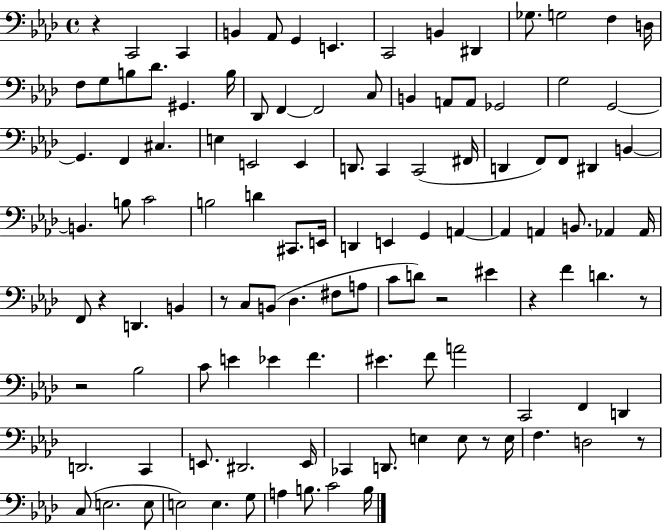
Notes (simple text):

R/q C2/h C2/q B2/q Ab2/e G2/q E2/q. C2/h B2/q D#2/q Gb3/e. G3/h F3/q D3/s F3/e G3/e B3/e Db4/e. G#2/q. B3/s Db2/e F2/q F2/h C3/e B2/q A2/e A2/e Gb2/h G3/h G2/h G2/q. F2/q C#3/q. E3/q E2/h E2/q D2/e. C2/q C2/h F#2/s D2/q F2/e F2/e D#2/q B2/q B2/q. B3/e C4/h B3/h D4/q C#2/e. E2/s D2/q E2/q G2/q A2/q A2/q A2/q B2/e. Ab2/q Ab2/s F2/e R/q D2/q. B2/q R/e C3/e B2/e Db3/q. F#3/e A3/e C4/e D4/e R/h E#4/q R/q F4/q D4/q. R/e R/h Bb3/h C4/e E4/q Eb4/q F4/q. E#4/q. F4/e A4/h C2/h F2/q D2/q D2/h. C2/q E2/e. D#2/h. E2/s Cb2/q D2/e. E3/q E3/e R/e E3/s F3/q. D3/h R/e C3/e E3/h. E3/e E3/h E3/q. G3/e A3/q B3/e. C4/h B3/s